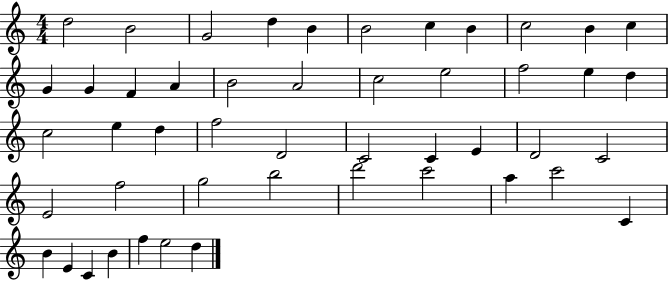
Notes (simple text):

D5/h B4/h G4/h D5/q B4/q B4/h C5/q B4/q C5/h B4/q C5/q G4/q G4/q F4/q A4/q B4/h A4/h C5/h E5/h F5/h E5/q D5/q C5/h E5/q D5/q F5/h D4/h C4/h C4/q E4/q D4/h C4/h E4/h F5/h G5/h B5/h D6/h C6/h A5/q C6/h C4/q B4/q E4/q C4/q B4/q F5/q E5/h D5/q